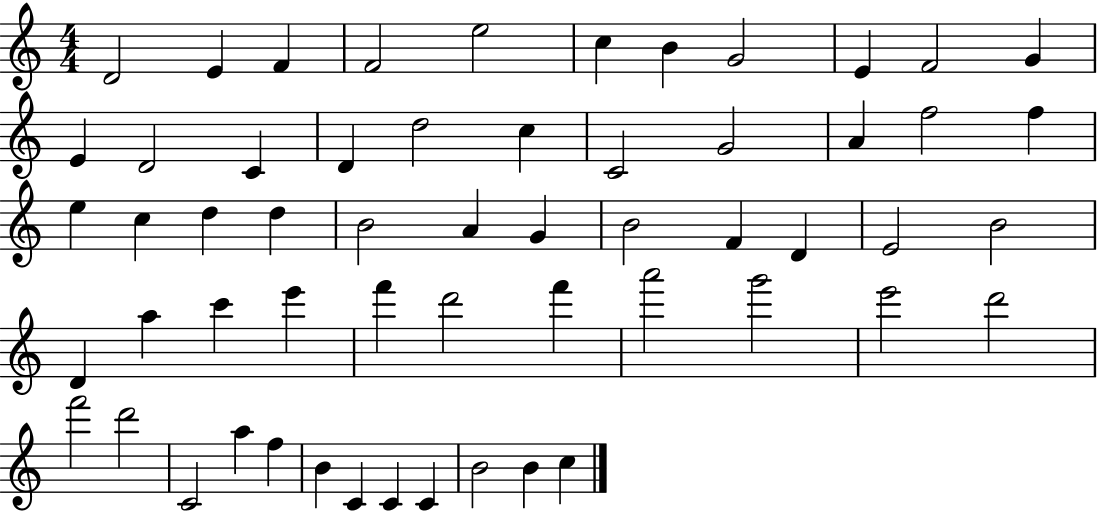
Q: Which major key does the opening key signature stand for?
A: C major